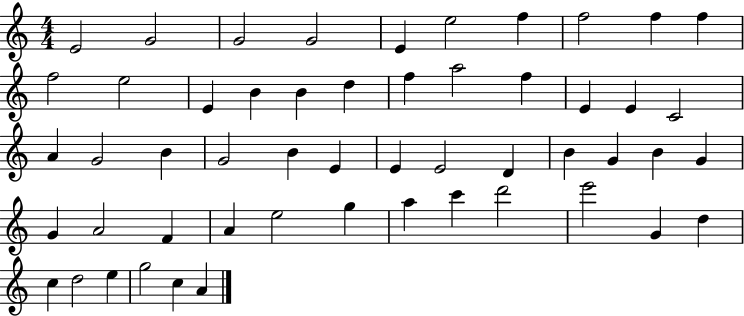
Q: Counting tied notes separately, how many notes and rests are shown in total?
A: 53